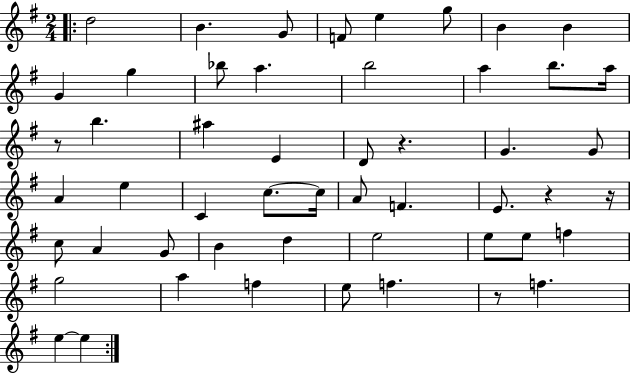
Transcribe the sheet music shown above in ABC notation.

X:1
T:
M:2/4
L:1/8
K:G
|: d4 | B3 G | =F e2 g | B2 B2 |
G2 g2 | _b a3 | b4 | a2 b3/2 a/2 |
z b3 | ^a2 E2 | D z3 | G3 G |
A2 e2 | C2 c3/2- c/2 | A =F3 | E3/2 z2 z/2 |
c A2 G | B2 d2 | e4 | e e =f2 |
g4 | a2 =f2 | e =f3 | z =f3 |
e2- e2 :|